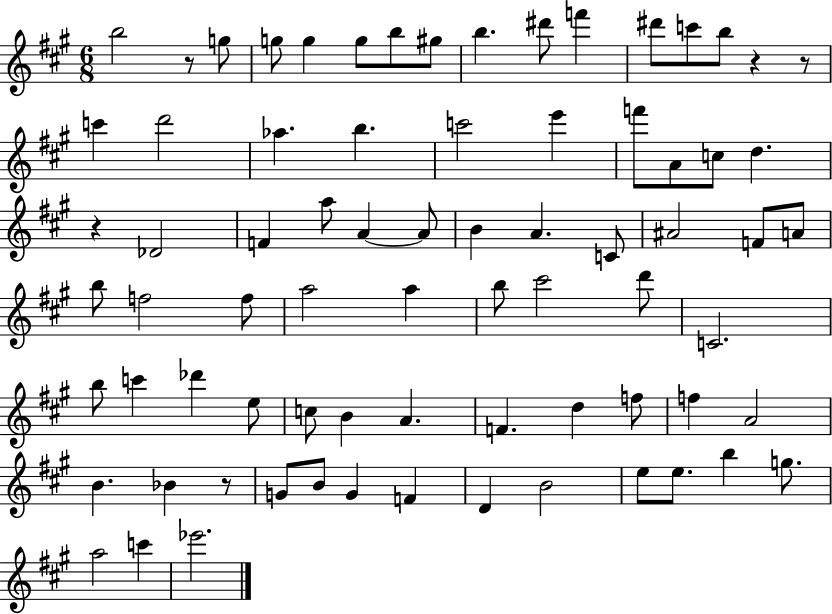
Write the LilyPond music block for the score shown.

{
  \clef treble
  \numericTimeSignature
  \time 6/8
  \key a \major
  b''2 r8 g''8 | g''8 g''4 g''8 b''8 gis''8 | b''4. dis'''8 f'''4 | dis'''8 c'''8 b''8 r4 r8 | \break c'''4 d'''2 | aes''4. b''4. | c'''2 e'''4 | f'''8 a'8 c''8 d''4. | \break r4 des'2 | f'4 a''8 a'4~ a'8 | b'4 a'4. c'8 | ais'2 f'8 a'8 | \break b''8 f''2 f''8 | a''2 a''4 | b''8 cis'''2 d'''8 | c'2. | \break b''8 c'''4 des'''4 e''8 | c''8 b'4 a'4. | f'4. d''4 f''8 | f''4 a'2 | \break b'4. bes'4 r8 | g'8 b'8 g'4 f'4 | d'4 b'2 | e''8 e''8. b''4 g''8. | \break a''2 c'''4 | ees'''2. | \bar "|."
}